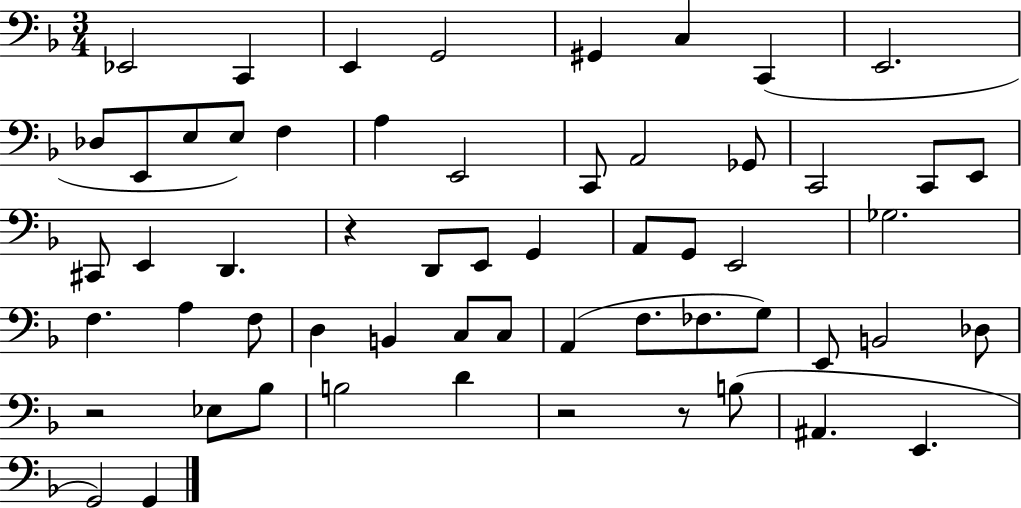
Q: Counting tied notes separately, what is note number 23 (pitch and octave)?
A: E2